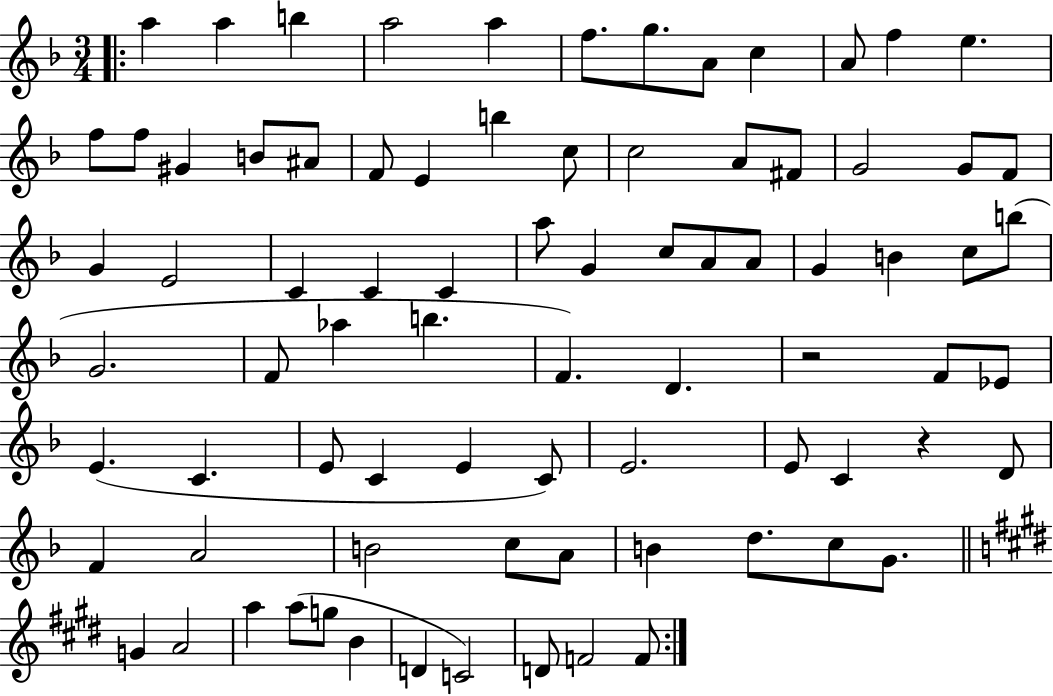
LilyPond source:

{
  \clef treble
  \numericTimeSignature
  \time 3/4
  \key f \major
  \repeat volta 2 { \bar ".|:" a''4 a''4 b''4 | a''2 a''4 | f''8. g''8. a'8 c''4 | a'8 f''4 e''4. | \break f''8 f''8 gis'4 b'8 ais'8 | f'8 e'4 b''4 c''8 | c''2 a'8 fis'8 | g'2 g'8 f'8 | \break g'4 e'2 | c'4 c'4 c'4 | a''8 g'4 c''8 a'8 a'8 | g'4 b'4 c''8 b''8( | \break g'2. | f'8 aes''4 b''4. | f'4.) d'4. | r2 f'8 ees'8 | \break e'4.( c'4. | e'8 c'4 e'4 c'8) | e'2. | e'8 c'4 r4 d'8 | \break f'4 a'2 | b'2 c''8 a'8 | b'4 d''8. c''8 g'8. | \bar "||" \break \key e \major g'4 a'2 | a''4 a''8( g''8 b'4 | d'4 c'2) | d'8 f'2 f'8 | \break }
}